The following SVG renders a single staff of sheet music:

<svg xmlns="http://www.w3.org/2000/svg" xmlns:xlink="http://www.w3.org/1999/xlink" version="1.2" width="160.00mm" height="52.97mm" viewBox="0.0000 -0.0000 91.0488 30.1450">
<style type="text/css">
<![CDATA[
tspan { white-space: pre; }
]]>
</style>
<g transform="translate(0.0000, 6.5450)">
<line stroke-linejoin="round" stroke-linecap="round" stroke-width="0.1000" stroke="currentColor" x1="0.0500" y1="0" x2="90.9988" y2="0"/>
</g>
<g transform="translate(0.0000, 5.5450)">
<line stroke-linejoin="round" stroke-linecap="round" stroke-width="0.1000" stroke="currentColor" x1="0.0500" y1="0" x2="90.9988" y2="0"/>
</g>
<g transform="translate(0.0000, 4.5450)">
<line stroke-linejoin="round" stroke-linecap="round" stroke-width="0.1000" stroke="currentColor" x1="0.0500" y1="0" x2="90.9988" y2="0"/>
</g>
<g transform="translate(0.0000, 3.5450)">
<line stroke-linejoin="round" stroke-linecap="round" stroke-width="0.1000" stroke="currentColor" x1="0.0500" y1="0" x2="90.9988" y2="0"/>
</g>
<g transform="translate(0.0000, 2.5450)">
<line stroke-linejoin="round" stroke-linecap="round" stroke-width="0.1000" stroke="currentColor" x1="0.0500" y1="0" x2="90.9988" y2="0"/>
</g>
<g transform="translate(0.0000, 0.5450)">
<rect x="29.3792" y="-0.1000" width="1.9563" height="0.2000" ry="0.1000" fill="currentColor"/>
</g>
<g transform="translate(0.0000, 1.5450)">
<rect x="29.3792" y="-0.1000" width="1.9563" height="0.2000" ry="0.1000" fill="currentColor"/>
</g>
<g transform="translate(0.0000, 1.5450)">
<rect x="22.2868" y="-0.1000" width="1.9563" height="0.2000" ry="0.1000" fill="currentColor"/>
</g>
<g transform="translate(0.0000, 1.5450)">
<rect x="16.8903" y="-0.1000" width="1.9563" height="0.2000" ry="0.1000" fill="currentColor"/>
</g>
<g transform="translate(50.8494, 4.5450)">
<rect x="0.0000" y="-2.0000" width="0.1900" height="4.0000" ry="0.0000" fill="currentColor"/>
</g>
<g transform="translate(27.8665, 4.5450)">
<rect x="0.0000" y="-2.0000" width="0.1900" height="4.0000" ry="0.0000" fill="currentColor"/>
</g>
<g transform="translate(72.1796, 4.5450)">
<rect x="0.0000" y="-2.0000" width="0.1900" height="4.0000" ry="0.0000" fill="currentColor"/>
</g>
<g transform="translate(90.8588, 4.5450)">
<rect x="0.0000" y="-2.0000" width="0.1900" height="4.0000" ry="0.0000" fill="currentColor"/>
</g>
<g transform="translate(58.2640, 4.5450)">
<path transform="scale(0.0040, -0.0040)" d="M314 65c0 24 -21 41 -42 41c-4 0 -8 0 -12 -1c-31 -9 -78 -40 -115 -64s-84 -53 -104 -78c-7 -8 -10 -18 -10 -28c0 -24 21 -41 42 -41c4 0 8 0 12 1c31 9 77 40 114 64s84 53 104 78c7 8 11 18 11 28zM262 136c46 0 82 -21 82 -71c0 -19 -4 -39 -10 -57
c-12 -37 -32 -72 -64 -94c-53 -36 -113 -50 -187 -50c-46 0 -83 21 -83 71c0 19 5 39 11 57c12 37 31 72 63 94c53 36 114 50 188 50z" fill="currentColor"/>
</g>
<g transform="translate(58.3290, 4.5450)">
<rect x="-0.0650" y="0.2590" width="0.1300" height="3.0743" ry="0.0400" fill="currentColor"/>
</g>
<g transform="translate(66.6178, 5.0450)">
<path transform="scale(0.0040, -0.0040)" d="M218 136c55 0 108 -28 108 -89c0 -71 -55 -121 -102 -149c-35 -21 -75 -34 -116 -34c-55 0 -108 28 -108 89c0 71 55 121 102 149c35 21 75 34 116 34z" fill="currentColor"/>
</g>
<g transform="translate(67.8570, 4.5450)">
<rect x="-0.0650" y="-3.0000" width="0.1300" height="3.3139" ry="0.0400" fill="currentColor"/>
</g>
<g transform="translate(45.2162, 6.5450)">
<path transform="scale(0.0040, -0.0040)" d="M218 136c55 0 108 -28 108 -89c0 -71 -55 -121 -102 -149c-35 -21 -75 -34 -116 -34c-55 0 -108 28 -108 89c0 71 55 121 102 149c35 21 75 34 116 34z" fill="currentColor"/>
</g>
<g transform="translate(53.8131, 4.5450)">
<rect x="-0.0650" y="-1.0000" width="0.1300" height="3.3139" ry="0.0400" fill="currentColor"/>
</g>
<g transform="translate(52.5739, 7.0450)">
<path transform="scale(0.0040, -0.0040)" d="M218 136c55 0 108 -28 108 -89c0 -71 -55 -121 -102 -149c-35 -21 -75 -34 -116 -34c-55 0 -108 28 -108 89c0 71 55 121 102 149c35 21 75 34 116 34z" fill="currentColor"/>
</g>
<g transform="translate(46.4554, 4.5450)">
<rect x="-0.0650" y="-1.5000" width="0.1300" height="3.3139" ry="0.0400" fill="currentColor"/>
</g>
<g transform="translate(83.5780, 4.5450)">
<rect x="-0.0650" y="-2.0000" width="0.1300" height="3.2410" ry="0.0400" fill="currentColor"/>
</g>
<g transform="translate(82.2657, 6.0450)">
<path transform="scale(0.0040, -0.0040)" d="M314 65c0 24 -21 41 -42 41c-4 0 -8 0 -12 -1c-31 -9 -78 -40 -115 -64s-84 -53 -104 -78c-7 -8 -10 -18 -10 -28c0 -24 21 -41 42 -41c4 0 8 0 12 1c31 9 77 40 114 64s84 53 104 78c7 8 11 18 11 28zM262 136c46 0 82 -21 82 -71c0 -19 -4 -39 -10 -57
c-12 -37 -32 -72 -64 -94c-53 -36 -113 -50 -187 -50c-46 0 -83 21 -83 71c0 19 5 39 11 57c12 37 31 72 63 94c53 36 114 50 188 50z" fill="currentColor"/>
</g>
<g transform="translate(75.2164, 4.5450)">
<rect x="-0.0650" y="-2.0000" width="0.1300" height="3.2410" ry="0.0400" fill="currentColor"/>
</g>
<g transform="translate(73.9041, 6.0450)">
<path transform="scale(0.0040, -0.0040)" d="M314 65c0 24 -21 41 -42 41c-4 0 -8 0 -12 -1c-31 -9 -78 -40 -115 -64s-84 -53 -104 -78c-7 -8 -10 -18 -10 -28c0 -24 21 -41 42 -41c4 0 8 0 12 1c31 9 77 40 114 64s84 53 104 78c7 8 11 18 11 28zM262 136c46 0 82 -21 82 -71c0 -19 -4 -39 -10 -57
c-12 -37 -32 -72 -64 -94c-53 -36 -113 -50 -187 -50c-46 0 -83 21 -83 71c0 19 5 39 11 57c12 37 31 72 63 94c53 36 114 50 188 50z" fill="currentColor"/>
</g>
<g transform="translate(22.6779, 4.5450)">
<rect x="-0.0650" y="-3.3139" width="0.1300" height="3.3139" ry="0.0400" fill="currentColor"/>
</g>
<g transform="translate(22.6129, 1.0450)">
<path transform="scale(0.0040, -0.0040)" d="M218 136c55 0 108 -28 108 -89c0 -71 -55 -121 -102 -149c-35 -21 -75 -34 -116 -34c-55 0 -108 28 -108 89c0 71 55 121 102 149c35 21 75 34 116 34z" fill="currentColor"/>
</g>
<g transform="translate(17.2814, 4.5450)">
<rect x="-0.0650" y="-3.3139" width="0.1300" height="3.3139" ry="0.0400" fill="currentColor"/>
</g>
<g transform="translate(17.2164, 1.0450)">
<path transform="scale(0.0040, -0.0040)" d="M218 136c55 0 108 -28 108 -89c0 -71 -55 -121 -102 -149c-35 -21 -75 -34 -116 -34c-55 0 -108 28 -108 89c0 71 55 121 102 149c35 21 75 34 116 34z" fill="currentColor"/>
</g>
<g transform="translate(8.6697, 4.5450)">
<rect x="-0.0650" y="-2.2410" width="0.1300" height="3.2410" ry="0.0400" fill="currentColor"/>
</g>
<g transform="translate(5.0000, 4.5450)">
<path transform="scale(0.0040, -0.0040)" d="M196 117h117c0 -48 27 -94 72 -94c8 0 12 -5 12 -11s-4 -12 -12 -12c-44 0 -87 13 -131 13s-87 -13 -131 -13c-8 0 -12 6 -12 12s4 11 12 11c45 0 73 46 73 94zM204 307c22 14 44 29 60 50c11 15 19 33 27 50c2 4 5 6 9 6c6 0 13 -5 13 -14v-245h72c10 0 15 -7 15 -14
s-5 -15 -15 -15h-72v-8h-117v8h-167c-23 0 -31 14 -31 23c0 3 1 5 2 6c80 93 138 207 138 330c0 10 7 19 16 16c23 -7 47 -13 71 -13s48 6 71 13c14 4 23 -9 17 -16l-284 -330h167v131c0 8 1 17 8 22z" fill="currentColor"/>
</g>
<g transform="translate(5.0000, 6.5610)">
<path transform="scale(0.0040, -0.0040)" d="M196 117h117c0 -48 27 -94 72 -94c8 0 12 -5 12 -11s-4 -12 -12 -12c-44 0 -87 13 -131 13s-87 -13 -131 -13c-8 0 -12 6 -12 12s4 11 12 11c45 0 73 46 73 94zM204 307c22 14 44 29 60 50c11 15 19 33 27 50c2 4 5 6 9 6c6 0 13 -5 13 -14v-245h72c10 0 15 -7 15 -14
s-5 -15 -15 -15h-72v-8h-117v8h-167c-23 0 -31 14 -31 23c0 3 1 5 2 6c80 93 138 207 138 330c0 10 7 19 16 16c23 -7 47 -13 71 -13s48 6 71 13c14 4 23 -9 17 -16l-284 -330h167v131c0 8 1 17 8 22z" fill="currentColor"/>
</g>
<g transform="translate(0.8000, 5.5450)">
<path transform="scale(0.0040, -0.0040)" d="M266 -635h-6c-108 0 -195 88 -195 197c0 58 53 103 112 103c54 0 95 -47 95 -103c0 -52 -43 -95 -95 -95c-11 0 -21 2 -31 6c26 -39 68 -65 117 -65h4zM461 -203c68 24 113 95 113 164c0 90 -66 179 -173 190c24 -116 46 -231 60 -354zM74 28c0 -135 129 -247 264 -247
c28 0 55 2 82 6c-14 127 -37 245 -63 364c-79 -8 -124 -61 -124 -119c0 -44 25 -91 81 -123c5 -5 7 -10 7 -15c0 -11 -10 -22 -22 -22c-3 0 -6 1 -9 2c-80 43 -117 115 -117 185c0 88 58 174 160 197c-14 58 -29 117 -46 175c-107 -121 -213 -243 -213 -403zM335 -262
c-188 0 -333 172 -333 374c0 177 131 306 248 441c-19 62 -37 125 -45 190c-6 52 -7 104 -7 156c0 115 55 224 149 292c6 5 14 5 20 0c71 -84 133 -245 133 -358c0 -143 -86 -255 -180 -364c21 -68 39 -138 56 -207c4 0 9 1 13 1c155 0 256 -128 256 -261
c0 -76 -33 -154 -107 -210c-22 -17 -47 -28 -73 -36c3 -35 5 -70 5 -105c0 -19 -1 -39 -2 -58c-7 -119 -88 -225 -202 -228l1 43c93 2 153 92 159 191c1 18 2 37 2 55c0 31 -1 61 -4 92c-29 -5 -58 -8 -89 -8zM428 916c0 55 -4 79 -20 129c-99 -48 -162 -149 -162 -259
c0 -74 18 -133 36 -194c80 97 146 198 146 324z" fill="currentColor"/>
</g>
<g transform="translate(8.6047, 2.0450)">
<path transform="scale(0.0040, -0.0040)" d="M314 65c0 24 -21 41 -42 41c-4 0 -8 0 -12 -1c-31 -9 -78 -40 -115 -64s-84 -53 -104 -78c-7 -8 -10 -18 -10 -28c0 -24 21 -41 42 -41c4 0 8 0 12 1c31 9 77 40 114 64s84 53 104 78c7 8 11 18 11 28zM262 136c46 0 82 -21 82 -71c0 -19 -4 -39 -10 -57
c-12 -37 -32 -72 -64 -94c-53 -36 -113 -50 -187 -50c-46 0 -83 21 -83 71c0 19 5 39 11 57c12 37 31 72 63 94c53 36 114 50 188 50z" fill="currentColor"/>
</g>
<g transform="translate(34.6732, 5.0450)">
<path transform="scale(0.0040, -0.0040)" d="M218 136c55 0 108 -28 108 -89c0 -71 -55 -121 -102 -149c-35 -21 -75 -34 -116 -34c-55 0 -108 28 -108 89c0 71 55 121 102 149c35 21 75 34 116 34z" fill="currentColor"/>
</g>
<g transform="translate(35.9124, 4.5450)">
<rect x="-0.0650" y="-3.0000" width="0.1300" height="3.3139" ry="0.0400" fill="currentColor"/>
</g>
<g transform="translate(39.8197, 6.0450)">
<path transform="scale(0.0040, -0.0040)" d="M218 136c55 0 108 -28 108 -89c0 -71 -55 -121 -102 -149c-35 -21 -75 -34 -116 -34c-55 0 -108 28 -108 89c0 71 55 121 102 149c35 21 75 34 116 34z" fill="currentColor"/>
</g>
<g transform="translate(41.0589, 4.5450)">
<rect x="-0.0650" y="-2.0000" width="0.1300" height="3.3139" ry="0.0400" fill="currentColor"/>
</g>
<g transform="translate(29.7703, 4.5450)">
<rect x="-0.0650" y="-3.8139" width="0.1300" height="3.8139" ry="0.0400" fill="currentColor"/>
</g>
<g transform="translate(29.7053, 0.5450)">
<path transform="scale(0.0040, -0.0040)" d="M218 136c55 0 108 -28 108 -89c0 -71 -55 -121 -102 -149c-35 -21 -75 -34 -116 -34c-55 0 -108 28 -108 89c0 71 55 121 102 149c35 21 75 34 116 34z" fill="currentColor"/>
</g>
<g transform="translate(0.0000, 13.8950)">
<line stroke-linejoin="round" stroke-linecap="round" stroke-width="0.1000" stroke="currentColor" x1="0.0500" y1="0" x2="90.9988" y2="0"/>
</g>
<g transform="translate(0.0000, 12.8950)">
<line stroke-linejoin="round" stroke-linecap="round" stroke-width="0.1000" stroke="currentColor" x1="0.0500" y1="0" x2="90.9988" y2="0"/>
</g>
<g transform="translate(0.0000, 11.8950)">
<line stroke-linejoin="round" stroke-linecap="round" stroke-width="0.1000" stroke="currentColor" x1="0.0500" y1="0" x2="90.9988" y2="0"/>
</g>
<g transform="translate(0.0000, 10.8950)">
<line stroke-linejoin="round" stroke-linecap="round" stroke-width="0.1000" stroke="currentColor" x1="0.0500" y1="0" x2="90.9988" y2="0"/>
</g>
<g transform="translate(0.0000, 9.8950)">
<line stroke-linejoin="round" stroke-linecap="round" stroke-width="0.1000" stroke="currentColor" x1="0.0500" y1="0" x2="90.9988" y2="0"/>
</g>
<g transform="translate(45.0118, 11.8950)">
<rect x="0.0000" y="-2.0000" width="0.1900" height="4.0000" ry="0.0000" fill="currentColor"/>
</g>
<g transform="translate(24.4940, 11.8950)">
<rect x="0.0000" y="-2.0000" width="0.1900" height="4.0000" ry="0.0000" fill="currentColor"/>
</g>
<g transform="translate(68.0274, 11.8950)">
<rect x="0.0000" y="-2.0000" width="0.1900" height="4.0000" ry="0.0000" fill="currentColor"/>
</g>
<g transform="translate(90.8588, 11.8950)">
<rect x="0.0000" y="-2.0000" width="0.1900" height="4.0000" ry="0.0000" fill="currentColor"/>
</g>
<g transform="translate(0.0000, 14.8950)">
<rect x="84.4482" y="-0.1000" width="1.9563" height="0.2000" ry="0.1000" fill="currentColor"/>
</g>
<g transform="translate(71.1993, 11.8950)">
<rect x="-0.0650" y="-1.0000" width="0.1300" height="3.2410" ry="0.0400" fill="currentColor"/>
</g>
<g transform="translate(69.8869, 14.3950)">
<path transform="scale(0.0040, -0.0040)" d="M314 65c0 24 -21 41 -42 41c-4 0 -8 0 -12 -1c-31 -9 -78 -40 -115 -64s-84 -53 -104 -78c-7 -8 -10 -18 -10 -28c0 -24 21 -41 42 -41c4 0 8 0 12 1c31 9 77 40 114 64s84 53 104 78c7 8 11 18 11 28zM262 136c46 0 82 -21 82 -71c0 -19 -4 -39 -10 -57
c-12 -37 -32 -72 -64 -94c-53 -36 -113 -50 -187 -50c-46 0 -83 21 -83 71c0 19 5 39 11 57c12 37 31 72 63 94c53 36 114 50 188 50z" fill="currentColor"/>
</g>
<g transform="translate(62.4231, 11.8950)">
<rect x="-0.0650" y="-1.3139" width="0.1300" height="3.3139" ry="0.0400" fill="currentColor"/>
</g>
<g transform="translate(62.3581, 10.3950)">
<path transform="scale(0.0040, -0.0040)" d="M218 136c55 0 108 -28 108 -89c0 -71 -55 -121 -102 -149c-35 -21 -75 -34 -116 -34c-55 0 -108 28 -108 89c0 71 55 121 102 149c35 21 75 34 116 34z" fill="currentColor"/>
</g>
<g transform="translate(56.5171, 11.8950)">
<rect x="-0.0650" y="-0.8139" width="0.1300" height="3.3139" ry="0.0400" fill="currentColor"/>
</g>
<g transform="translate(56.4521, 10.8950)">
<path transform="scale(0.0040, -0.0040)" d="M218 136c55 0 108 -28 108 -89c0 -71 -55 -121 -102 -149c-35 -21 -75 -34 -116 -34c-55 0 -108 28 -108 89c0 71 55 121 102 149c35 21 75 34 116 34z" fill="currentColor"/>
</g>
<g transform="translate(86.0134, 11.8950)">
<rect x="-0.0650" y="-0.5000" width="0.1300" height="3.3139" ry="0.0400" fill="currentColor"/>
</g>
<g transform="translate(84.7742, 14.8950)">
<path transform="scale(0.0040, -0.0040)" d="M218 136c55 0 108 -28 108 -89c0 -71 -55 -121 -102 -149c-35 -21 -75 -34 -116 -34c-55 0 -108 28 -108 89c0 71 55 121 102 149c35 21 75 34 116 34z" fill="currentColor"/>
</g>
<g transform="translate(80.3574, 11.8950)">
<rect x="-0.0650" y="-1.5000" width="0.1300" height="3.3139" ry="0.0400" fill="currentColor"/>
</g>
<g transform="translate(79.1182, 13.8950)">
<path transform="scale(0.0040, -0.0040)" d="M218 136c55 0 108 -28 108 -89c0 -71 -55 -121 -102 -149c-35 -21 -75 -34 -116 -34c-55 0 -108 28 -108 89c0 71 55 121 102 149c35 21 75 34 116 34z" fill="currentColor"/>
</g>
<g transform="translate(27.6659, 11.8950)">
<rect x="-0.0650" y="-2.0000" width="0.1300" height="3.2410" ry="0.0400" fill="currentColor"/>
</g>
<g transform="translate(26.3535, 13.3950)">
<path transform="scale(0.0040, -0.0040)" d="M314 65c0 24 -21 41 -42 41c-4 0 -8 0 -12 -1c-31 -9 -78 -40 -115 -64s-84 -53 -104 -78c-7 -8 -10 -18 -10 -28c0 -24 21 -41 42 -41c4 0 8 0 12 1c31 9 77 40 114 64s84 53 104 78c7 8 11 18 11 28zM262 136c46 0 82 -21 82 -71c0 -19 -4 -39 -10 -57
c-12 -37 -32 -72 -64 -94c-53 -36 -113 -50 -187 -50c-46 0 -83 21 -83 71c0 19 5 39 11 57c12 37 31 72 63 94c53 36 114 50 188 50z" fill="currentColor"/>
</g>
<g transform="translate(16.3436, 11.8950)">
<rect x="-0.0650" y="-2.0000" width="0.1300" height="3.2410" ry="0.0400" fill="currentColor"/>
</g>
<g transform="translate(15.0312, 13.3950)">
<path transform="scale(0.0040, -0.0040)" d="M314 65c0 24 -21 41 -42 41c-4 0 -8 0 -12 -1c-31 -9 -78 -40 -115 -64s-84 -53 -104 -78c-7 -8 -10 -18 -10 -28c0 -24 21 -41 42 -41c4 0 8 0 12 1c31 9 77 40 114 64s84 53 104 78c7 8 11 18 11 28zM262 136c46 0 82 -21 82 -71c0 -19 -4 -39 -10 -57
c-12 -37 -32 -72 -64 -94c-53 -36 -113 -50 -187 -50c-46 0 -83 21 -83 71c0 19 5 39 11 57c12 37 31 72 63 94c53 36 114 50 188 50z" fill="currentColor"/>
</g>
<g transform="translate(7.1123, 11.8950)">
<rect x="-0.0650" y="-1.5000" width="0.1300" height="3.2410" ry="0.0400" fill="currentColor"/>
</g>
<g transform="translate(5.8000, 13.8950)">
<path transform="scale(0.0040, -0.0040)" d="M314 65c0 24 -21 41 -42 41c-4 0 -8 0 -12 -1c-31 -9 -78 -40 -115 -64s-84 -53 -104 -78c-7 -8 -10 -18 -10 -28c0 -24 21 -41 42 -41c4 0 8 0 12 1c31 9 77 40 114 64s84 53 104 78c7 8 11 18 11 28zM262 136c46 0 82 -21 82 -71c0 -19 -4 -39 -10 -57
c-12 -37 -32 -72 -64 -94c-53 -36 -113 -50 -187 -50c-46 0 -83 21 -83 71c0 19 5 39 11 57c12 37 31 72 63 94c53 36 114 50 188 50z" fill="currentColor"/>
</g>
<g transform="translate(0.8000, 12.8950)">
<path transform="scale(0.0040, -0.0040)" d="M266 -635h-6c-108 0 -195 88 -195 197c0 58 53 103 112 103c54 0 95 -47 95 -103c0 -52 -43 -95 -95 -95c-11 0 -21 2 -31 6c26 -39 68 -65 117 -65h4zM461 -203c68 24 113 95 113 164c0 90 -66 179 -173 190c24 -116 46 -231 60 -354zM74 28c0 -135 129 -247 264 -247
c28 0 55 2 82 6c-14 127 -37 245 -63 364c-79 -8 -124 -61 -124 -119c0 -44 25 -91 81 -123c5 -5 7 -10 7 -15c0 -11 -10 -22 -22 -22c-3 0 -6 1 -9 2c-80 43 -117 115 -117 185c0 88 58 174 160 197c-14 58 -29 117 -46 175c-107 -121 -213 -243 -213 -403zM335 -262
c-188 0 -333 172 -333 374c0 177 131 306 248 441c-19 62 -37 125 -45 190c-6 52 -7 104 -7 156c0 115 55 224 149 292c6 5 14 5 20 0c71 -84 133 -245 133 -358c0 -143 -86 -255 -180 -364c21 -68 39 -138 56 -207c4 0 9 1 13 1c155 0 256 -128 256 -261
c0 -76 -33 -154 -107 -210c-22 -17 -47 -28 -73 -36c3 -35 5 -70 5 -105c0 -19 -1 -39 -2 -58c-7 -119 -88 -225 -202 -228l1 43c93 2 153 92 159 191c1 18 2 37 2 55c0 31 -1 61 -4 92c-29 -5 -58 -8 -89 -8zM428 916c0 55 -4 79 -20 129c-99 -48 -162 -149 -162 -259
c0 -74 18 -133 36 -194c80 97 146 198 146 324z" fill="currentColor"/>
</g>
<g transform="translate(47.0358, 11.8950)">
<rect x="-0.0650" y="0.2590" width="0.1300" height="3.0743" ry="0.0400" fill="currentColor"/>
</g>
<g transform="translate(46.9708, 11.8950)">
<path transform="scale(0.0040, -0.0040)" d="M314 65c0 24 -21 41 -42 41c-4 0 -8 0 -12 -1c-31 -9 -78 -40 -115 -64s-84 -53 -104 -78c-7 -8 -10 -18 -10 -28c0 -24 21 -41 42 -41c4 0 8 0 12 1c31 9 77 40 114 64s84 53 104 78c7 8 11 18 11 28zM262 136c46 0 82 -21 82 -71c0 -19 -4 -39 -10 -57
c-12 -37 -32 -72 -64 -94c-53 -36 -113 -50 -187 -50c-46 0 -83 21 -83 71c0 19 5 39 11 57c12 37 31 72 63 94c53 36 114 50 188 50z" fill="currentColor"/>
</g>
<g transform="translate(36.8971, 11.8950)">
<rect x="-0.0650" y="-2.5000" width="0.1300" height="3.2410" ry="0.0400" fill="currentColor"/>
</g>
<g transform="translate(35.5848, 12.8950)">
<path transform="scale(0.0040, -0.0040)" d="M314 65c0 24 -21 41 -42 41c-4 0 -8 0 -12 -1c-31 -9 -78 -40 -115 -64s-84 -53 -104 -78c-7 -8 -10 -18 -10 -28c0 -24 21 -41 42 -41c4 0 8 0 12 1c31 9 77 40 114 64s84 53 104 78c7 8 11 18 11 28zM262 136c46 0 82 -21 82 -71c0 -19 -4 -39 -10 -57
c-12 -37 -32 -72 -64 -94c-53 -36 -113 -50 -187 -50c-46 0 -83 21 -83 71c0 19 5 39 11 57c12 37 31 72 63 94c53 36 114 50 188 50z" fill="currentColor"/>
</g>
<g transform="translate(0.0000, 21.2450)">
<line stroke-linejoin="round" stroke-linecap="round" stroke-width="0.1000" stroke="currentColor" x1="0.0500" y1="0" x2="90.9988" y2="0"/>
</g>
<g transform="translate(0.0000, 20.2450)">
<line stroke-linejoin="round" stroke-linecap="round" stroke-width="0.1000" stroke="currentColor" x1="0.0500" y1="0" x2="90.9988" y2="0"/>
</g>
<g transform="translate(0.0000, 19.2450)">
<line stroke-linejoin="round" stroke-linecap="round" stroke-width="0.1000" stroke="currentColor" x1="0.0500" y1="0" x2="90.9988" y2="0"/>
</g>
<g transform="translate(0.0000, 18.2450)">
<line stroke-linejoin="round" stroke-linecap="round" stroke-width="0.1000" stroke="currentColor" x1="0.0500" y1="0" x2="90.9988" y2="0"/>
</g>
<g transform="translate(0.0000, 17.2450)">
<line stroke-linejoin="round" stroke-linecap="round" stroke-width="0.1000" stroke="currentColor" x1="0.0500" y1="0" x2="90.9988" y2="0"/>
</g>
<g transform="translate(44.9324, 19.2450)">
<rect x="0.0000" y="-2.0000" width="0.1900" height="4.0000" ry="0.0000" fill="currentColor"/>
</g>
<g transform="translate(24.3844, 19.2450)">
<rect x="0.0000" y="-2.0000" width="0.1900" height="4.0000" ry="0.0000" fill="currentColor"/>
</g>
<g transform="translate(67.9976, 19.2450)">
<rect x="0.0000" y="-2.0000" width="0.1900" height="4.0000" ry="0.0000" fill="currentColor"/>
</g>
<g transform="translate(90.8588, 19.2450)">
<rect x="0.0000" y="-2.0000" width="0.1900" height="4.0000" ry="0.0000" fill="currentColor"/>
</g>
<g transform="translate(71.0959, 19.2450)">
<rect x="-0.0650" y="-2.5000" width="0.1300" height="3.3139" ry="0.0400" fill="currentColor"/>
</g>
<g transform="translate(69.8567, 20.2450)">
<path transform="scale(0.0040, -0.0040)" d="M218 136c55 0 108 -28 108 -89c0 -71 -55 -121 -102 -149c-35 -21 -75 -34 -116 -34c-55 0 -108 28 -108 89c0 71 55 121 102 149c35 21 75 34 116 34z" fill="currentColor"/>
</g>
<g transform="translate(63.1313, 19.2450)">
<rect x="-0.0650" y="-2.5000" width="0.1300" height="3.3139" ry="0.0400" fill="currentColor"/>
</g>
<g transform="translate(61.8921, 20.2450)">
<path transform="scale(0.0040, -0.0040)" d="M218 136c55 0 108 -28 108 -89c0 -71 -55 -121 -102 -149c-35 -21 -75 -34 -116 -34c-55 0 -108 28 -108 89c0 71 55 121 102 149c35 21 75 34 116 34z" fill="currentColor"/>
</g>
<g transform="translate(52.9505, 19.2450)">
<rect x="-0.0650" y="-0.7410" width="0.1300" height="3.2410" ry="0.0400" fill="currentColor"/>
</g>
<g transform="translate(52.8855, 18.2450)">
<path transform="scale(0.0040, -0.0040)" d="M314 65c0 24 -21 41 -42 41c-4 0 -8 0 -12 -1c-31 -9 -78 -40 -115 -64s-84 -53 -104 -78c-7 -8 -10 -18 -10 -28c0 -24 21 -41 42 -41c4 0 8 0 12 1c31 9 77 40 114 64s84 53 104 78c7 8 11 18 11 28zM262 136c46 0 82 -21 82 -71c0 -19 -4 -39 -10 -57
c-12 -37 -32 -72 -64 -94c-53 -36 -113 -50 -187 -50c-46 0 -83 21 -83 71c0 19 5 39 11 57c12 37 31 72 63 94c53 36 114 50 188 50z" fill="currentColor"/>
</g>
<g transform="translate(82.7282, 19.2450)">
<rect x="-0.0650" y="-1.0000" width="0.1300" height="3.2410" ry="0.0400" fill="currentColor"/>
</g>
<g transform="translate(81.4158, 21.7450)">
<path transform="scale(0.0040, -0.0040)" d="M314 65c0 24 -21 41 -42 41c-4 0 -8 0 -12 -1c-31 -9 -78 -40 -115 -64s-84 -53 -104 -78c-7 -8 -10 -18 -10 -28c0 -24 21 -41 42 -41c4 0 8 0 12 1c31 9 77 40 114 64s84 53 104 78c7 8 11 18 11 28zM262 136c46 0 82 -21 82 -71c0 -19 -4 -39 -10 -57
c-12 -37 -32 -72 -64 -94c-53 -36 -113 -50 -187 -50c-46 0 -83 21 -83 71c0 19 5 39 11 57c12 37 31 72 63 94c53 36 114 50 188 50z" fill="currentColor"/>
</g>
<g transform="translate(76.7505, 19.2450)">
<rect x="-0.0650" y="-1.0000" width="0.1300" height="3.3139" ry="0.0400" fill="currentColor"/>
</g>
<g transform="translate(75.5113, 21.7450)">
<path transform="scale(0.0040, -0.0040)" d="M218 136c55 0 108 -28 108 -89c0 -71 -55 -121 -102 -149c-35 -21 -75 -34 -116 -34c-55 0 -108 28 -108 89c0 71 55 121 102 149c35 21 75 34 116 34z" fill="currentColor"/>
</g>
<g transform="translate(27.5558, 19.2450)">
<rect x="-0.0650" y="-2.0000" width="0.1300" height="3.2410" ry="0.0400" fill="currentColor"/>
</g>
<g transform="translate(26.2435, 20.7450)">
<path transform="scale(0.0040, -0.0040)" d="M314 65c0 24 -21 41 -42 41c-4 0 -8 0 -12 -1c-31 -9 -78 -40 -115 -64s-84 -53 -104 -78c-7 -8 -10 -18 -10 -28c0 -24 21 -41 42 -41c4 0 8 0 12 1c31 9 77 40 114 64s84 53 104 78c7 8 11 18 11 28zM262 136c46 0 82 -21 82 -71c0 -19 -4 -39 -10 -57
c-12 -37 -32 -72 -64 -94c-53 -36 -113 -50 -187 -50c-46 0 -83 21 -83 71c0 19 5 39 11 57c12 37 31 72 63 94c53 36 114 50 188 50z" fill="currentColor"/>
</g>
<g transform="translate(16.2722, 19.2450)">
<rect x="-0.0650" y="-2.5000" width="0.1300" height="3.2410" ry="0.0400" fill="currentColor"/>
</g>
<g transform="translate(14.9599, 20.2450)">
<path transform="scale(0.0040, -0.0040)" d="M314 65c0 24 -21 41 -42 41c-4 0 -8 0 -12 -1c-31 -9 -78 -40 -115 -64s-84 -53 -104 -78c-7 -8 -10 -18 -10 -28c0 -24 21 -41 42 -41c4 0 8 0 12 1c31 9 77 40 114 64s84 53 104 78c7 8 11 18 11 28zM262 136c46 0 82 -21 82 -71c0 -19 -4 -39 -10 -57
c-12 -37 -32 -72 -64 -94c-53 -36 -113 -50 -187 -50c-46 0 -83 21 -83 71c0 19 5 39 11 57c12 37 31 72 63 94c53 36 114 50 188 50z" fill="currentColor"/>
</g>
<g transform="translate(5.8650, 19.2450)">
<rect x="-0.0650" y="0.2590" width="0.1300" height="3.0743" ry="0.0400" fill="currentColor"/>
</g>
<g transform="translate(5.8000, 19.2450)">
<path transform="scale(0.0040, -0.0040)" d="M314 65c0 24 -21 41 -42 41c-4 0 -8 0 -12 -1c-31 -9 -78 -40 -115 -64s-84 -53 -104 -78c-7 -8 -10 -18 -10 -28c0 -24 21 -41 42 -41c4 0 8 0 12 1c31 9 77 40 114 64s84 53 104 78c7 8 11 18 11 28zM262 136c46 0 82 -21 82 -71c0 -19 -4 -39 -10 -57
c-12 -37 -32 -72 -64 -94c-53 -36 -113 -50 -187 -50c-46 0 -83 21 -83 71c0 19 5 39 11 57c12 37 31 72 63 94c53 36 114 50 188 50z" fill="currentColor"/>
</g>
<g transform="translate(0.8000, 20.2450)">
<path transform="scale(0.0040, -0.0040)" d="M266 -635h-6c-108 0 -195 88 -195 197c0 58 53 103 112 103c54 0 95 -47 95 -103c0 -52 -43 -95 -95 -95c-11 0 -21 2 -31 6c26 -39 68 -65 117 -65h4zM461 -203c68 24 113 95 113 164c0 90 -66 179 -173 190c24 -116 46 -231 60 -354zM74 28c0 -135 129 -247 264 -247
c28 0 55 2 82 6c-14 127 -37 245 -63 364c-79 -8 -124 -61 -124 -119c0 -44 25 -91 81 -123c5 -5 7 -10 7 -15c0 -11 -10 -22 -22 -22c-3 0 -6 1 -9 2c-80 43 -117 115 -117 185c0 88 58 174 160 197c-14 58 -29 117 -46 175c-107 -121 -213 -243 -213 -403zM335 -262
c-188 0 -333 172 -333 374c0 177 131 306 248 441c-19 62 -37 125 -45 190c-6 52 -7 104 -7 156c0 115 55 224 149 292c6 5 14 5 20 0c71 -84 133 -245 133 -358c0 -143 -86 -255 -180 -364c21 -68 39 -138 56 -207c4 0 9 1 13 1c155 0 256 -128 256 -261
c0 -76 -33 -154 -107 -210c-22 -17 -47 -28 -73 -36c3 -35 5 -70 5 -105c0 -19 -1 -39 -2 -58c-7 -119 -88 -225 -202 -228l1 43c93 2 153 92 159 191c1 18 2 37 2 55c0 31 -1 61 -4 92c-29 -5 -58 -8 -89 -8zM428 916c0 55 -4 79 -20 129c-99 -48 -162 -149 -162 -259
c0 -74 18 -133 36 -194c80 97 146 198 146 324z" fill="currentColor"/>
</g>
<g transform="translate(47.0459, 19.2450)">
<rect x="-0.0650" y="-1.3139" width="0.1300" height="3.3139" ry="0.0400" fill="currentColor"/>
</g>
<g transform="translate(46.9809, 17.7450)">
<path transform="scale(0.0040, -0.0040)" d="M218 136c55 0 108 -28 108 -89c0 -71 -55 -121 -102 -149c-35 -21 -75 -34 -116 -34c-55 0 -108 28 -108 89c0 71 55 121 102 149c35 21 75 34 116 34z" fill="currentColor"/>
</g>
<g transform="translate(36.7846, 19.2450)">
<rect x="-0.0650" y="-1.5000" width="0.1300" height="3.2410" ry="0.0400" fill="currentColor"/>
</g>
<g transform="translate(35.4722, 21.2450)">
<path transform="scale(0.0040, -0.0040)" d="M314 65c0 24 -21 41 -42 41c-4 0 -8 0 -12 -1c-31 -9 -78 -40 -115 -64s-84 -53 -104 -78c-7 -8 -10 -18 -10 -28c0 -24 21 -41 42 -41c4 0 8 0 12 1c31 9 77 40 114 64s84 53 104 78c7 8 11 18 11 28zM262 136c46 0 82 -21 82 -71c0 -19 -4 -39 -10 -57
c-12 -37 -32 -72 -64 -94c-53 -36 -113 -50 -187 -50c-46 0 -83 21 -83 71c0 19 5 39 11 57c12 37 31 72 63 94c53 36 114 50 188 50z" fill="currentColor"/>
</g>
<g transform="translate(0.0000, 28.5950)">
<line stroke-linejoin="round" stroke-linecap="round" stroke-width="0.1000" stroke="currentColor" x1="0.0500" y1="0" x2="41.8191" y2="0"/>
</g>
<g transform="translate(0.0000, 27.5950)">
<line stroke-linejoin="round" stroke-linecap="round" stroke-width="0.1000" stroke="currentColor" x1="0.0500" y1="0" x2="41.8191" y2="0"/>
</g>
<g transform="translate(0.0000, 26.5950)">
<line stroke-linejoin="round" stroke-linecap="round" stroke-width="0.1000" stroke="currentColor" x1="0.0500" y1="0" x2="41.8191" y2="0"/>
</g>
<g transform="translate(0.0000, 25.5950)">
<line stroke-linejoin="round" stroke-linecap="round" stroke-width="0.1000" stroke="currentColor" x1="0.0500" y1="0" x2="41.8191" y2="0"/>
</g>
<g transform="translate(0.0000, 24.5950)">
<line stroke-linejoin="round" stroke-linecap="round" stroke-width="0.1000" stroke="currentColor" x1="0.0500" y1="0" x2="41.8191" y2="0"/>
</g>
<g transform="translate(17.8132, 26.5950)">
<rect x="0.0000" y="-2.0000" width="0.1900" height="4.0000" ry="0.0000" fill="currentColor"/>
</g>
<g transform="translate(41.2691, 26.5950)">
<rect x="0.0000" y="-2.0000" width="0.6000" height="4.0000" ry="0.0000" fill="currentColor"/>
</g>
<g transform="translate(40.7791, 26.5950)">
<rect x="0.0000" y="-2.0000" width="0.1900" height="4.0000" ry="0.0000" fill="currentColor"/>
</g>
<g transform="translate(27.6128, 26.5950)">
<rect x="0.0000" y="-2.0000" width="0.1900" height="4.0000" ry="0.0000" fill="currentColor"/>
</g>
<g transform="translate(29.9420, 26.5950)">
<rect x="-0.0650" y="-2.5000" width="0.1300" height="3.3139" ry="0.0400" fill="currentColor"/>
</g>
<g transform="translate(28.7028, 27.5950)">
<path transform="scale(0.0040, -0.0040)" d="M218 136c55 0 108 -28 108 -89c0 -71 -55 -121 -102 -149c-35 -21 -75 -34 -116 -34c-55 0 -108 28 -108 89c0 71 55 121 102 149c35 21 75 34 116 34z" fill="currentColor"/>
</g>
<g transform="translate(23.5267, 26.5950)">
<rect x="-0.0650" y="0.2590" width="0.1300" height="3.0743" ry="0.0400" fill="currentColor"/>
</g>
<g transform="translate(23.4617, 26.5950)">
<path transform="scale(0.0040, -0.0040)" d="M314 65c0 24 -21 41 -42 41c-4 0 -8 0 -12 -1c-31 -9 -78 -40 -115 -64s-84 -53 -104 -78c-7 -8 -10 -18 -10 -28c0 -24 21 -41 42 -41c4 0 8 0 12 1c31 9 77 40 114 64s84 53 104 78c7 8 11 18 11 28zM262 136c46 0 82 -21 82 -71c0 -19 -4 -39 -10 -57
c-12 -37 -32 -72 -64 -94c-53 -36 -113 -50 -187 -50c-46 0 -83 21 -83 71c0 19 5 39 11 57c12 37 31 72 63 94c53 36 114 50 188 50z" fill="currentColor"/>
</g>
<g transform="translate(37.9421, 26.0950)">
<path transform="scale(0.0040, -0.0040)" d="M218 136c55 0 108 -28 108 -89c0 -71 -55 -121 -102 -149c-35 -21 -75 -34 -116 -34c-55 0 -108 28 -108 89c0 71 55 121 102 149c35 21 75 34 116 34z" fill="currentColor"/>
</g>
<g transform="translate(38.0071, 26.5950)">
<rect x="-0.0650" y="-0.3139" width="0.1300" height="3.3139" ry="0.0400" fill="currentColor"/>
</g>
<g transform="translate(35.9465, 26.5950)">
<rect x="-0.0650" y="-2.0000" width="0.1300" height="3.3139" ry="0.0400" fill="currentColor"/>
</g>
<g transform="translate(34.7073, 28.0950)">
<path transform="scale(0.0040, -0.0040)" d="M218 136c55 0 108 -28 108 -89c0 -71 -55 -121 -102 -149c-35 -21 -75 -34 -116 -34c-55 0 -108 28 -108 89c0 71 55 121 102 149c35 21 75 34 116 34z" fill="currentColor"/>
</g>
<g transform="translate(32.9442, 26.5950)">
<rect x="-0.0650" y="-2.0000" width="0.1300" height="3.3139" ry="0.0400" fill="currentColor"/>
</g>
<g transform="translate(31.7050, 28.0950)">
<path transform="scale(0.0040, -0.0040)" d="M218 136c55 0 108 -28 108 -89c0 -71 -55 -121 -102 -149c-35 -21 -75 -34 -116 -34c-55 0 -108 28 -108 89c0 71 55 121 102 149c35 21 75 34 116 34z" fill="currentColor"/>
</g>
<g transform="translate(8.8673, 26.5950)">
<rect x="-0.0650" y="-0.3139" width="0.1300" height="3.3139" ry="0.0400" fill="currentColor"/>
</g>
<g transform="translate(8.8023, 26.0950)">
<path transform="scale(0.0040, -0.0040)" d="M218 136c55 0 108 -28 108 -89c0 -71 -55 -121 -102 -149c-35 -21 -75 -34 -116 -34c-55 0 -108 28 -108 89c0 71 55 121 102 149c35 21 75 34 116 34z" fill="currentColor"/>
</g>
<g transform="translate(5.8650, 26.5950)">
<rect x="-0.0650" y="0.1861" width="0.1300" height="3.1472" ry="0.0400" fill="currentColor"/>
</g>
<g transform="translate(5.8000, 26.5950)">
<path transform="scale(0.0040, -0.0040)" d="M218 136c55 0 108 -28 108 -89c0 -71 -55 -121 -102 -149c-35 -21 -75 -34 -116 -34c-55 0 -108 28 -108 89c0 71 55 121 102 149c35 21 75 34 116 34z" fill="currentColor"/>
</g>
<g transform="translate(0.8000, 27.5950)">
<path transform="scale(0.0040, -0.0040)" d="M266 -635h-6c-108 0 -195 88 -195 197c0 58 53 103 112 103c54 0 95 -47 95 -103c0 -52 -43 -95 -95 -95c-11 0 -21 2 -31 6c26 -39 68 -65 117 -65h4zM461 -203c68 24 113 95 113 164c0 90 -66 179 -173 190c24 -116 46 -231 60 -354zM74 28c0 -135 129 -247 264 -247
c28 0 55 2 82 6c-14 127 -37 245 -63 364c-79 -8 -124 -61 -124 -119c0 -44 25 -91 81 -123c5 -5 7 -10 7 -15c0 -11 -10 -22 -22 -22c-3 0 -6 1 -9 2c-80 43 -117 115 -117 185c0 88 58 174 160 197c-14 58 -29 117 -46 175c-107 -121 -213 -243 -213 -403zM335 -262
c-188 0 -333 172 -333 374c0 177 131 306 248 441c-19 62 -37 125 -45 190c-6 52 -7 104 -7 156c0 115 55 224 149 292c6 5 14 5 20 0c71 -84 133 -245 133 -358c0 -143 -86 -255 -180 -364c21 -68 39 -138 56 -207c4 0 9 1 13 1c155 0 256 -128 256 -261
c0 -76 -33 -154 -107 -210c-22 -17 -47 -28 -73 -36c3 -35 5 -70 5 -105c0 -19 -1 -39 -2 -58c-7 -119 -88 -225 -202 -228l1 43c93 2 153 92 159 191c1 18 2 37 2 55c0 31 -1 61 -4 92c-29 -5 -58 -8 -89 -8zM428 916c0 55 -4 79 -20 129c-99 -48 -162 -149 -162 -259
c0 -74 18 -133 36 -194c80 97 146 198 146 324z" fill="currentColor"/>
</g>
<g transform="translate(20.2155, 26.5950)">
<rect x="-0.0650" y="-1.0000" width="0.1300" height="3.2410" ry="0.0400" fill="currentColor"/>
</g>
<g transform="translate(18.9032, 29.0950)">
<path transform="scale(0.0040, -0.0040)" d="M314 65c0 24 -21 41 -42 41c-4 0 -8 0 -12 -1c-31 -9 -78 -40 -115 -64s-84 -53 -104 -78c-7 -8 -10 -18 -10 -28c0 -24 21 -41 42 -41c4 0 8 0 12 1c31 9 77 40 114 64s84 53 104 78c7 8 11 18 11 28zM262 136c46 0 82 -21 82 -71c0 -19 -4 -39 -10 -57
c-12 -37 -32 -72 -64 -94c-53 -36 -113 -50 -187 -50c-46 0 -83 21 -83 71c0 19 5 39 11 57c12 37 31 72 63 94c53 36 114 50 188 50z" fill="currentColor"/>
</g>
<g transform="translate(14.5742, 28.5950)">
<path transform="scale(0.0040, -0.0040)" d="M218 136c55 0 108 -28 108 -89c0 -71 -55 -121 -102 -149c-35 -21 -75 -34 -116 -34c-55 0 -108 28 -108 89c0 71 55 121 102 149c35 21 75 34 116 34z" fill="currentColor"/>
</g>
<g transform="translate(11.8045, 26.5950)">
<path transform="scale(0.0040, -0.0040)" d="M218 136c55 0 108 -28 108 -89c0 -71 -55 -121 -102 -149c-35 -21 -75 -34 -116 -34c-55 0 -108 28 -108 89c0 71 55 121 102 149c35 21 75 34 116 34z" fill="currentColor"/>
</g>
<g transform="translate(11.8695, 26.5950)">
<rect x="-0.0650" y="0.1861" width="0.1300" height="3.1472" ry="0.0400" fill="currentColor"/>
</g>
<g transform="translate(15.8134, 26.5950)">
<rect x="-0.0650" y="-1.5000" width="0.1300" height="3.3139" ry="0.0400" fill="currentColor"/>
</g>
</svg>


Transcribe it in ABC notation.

X:1
T:
M:4/4
L:1/8
K:C
g4 b2 b2 | c'2 A2 F2 E2 | D2 B4 A2 | F4 F4 |
E4 F4 | F4 G4 | B4 d2 e2 | D4 E2 C2 |
B4 G4 | F4 E4 | e2 d4 G2 | G2 D2 D4 |
B2 c2 B2 E2 | D4 B4 | G2 F2 F2 c2 |]